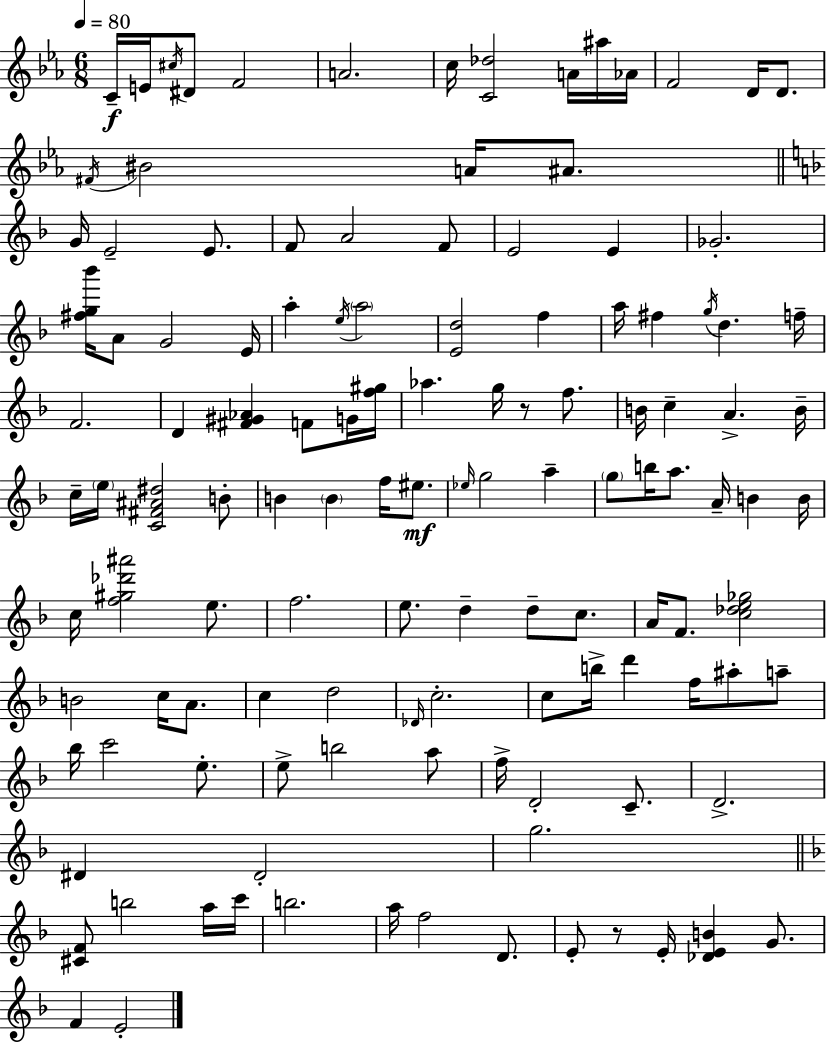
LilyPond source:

{
  \clef treble
  \numericTimeSignature
  \time 6/8
  \key c \minor
  \tempo 4 = 80
  c'16--\f e'16 \acciaccatura { cis''16 } dis'8 f'2 | a'2. | c''16 <c' des''>2 a'16 ais''16 aes'16 | f'2 d'16 d'8. | \break \acciaccatura { fis'16 } bis'2 a'16 ais'8. | \bar "||" \break \key f \major g'16 e'2-- e'8. | f'8 a'2 f'8 | e'2 e'4 | ges'2.-. | \break <fis'' g'' bes'''>16 a'8 g'2 e'16 | a''4-. \acciaccatura { e''16 } \parenthesize a''2 | <e' d''>2 f''4 | a''16 fis''4 \acciaccatura { g''16 } d''4. f''16-- | \break f'2. | d'4 <fis' gis' aes'>4 f'8 g'16 <f'' gis''>16 | aes''4. g''16 r8 f''8. | b'16 c''4-- a'4.-> b'16-- | \break c''16-- \parenthesize e''16 <c' fis' ais' dis''>2 b'8-. | b'4 \parenthesize b'4 f''16 eis''8.\mf | \grace { ees''16 } g''2 a''4-- | \parenthesize g''8 b''16 a''8. a'16-- b'4 b'16 | \break c''16 <f'' gis'' des''' ais'''>2 e''8. | f''2. | e''8. d''4-- d''8-- c''8. | a'16 f'8. <c'' des'' e'' ges''>2 | \break b'2 c''16 a'8. | c''4 d''2 | \grace { des'16 } c''2.-. | c''8 b''16-> d'''4 f''16 ais''8-. a''8-- | \break bes''16 c'''2 e''8.-. | e''8-> b''2 a''8 | f''16-> d'2-. c'8.-- | d'2.-> | \break dis'4 dis'2-. | g''2. | \bar "||" \break \key f \major <cis' f'>8 b''2 a''16 c'''16 | b''2. | a''16 f''2 d'8. | e'8-. r8 e'16-. <des' e' b'>4 g'8. | \break f'4 e'2-. | \bar "|."
}